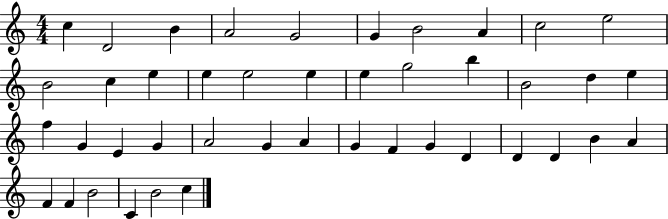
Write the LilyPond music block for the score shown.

{
  \clef treble
  \numericTimeSignature
  \time 4/4
  \key c \major
  c''4 d'2 b'4 | a'2 g'2 | g'4 b'2 a'4 | c''2 e''2 | \break b'2 c''4 e''4 | e''4 e''2 e''4 | e''4 g''2 b''4 | b'2 d''4 e''4 | \break f''4 g'4 e'4 g'4 | a'2 g'4 a'4 | g'4 f'4 g'4 d'4 | d'4 d'4 b'4 a'4 | \break f'4 f'4 b'2 | c'4 b'2 c''4 | \bar "|."
}